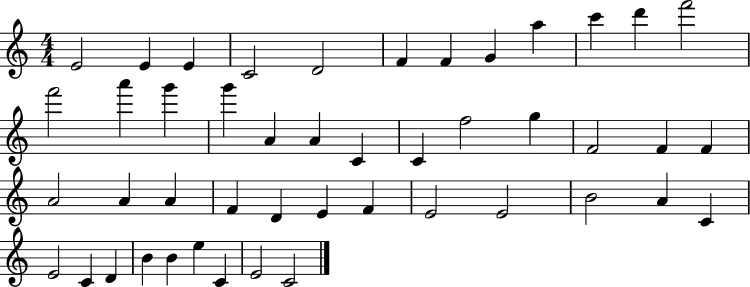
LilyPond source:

{
  \clef treble
  \numericTimeSignature
  \time 4/4
  \key c \major
  e'2 e'4 e'4 | c'2 d'2 | f'4 f'4 g'4 a''4 | c'''4 d'''4 f'''2 | \break f'''2 a'''4 g'''4 | g'''4 a'4 a'4 c'4 | c'4 f''2 g''4 | f'2 f'4 f'4 | \break a'2 a'4 a'4 | f'4 d'4 e'4 f'4 | e'2 e'2 | b'2 a'4 c'4 | \break e'2 c'4 d'4 | b'4 b'4 e''4 c'4 | e'2 c'2 | \bar "|."
}